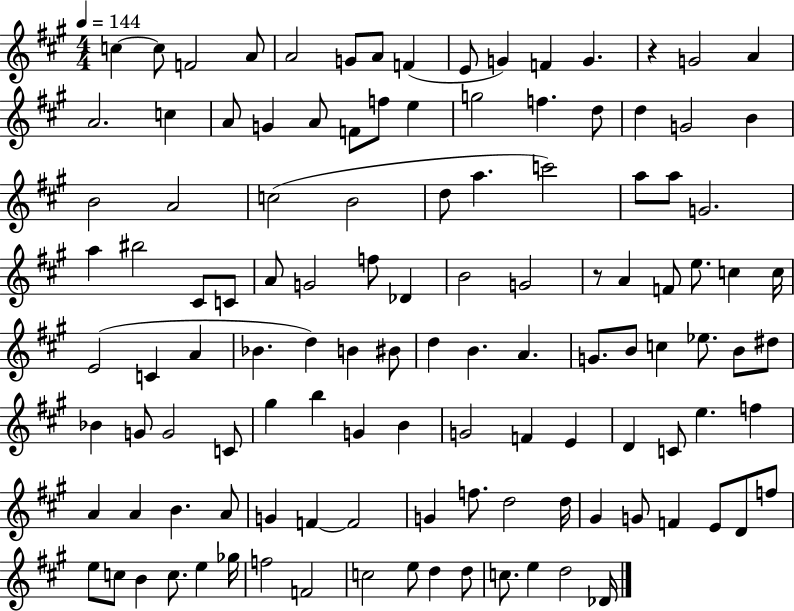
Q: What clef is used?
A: treble